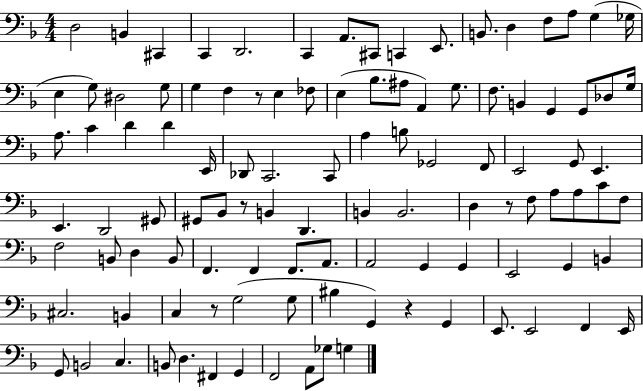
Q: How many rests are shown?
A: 5